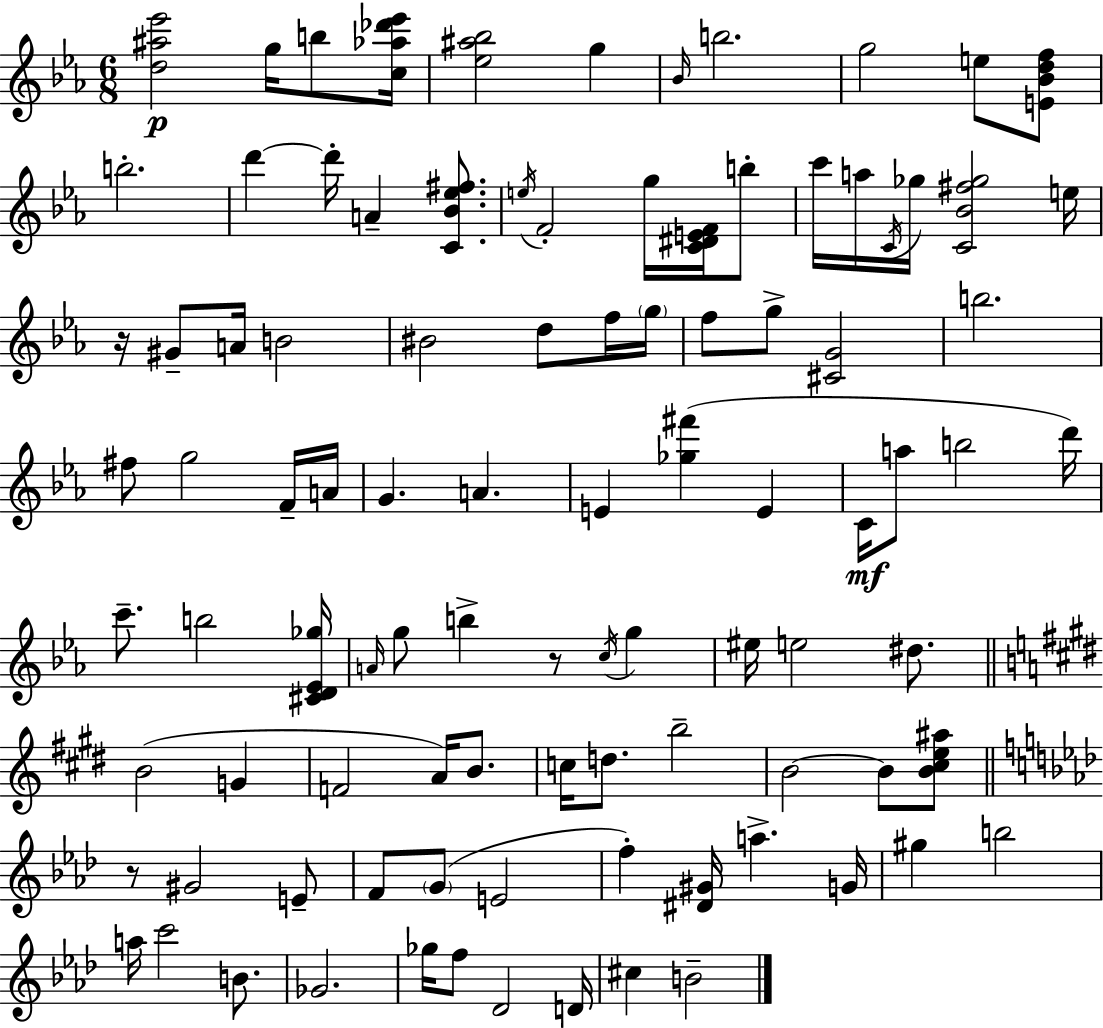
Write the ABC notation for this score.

X:1
T:
M:6/8
L:1/8
K:Cm
!p![d^ae']4 g/2 =b [c_a_d'e']/2 | [e^ab]4 g2 | {B/2} =b6 | g4 =e [=EBdf] |
.=b6 | d'2- .d'/2 !tenuto!=A2 [CBe^f]3/2 | {/=e/2} .F4 g/2 [C^D=EF]/2 .=b | c'/2 =a/2 {/C/2} _g/2 [CB^f_g]4 =e/2 |
z/2 !tenuto!^G =A/2 =B4 | ^B4 d f/2 g/2 | f !accent!g [^CG]4 | =b6 |
^f g4 !tenuto!=F/2 =A/2 | G3 =A3 | =E2 ([_g^f']2 =E2 | !mf!C/2 =a =b4 d'/2) |
!tenuto!c'3/2 =b4 [^CDE_g]/2 | {=A/2} g !accent!=b2 z {/c/2} g2 | ^e/2 =e4 ^d3/2 ||
K:E
(B4 =G2 | =F4 A/2) B3/2 | =c/2 =d3/2 !tenuto!b4 | B4- B [Bce^a] ||
K:Ab
z ^G4 !tenuto!=E | F (G =E4 | .f2) [^D^G]/2 !accent!=a3 =G/2 | ^g2 =b4 |
=a/2 c'4 =B3/2 | _G6 | _g/2 f D4 =D/2 | ^c2 !tenuto!=B4 |]